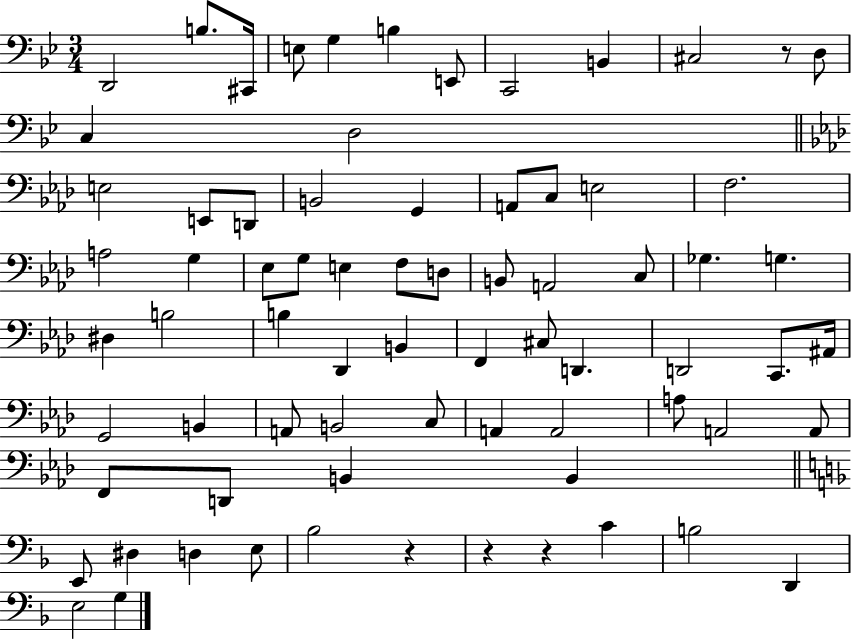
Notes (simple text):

D2/h B3/e. C#2/s E3/e G3/q B3/q E2/e C2/h B2/q C#3/h R/e D3/e C3/q D3/h E3/h E2/e D2/e B2/h G2/q A2/e C3/e E3/h F3/h. A3/h G3/q Eb3/e G3/e E3/q F3/e D3/e B2/e A2/h C3/e Gb3/q. G3/q. D#3/q B3/h B3/q Db2/q B2/q F2/q C#3/e D2/q. D2/h C2/e. A#2/s G2/h B2/q A2/e B2/h C3/e A2/q A2/h A3/e A2/h A2/e F2/e D2/e B2/q B2/q E2/e D#3/q D3/q E3/e Bb3/h R/q R/q R/q C4/q B3/h D2/q E3/h G3/q